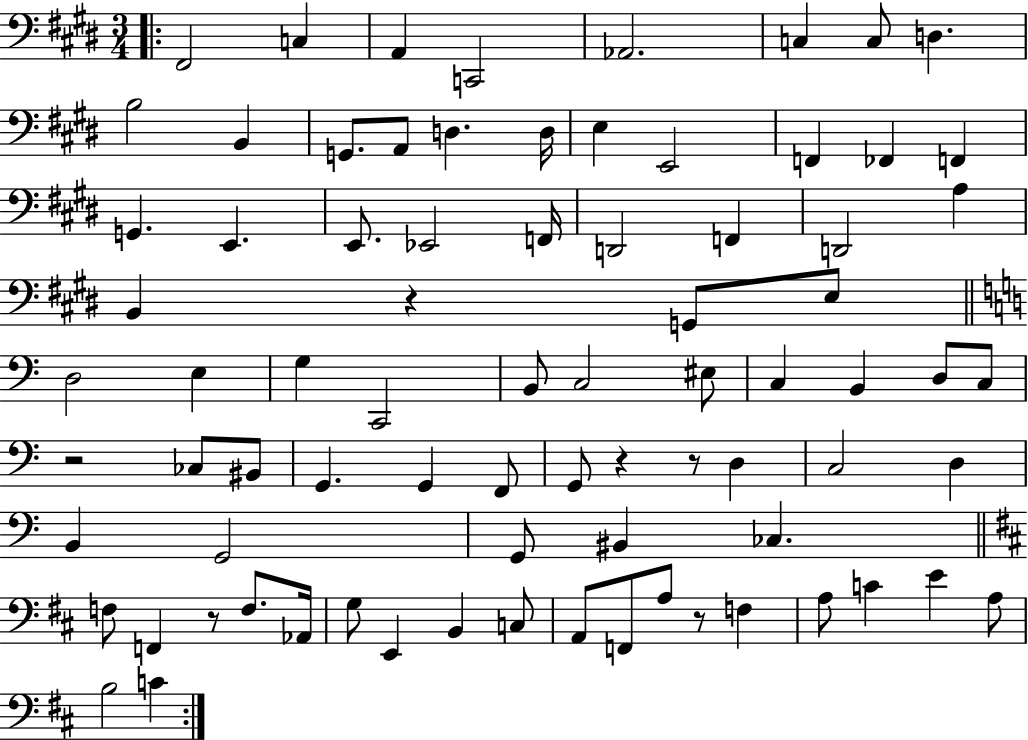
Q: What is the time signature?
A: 3/4